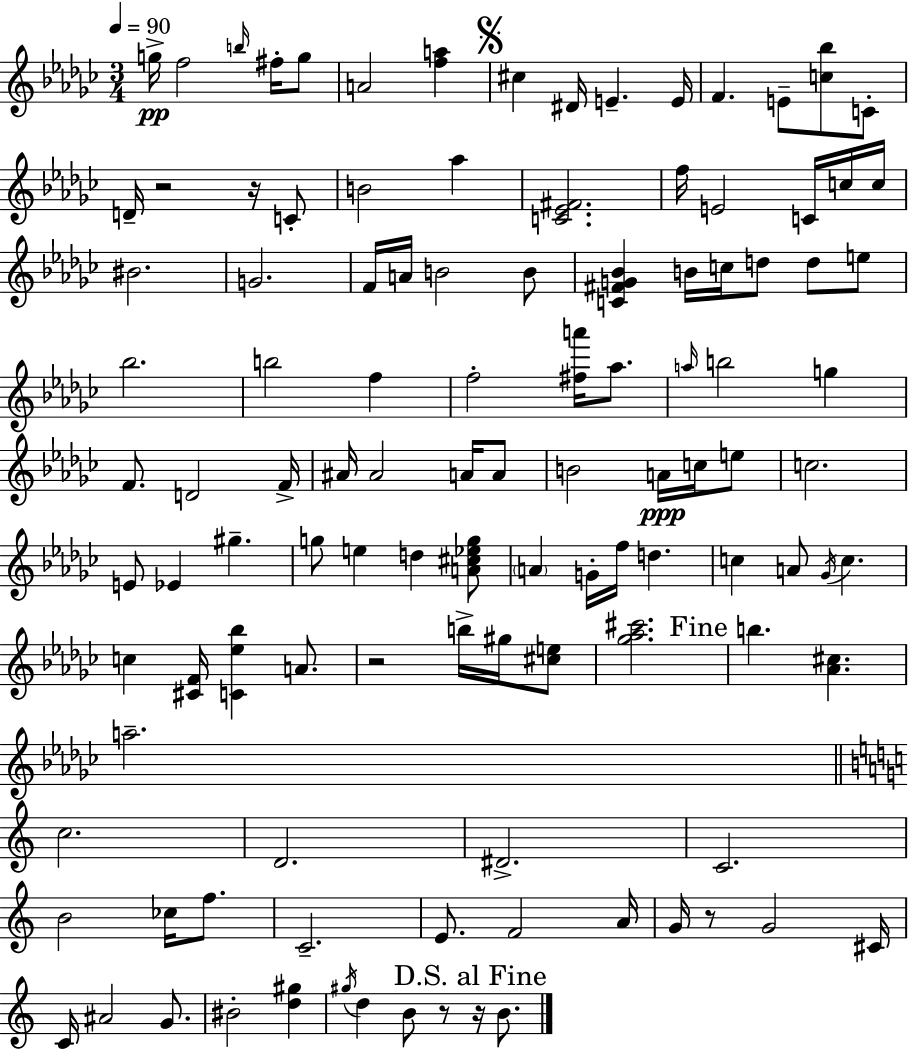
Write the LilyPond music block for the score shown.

{
  \clef treble
  \numericTimeSignature
  \time 3/4
  \key ees \minor
  \tempo 4 = 90
  g''16->\pp f''2 \grace { b''16 } fis''16-. g''8 | a'2 <f'' a''>4 | \mark \markup { \musicglyph "scripts.segno" } cis''4 dis'16 e'4.-- e'16 | f'4. e'8-- <c'' bes''>8 c'8-. | \break d'16-- r2 r16 c'8-. | b'2 aes''4 | <c' ees' fis'>2. | f''16 e'2 c'16 c''16 c''16 | \break bis'2. | g'2. | f'16 a'16 b'2 b'8 | <c' fis' g' bes'>4 b'16 c''16 d''8 d''8 e''8 | \break bes''2. | b''2 f''4 | f''2-. <fis'' a'''>16 aes''8. | \grace { a''16 } b''2 g''4 | \break f'8. d'2 f'16-> | ais'16 ais'2 a'16 a'8 | b'2 a'16\ppp c''16 e''8 | c''2. | \break e'8 ees'4 gis''4.-- | g''8 e''4 d''4 <a' cis'' ees'' g''>8 | \parenthesize a'4 g'16-. f''16 d''4. | c''4 a'8 \acciaccatura { ges'16 } c''4. | \break c''4 <cis' f'>16 <c' ees'' bes''>4 a'8. | r2 b''16-> gis''16 <cis'' e''>8 | <ges'' aes'' cis'''>2. | \once \override Score.RehearsalMark.break-visibility = #begin-of-line-invisible \once \override Score.RehearsalMark.self-alignment-X = #RIGHT \mark "Fine" b''4. <aes' cis''>4. | \break a''2.-- | \bar "||" \break \key c \major c''2. | d'2. | dis'2.-> | c'2. | \break b'2 ces''16 f''8. | c'2.-- | e'8. f'2 a'16 | g'16 r8 g'2 cis'16 | \break c'16 ais'2 g'8. | bis'2-. <d'' gis''>4 | \acciaccatura { gis''16 } d''4 b'8 r8 r16 b'8. | \once \override Score.RehearsalMark.break-visibility = #begin-of-line-invisible \once \override Score.RehearsalMark.self-alignment-X = #RIGHT \mark "D.S. al Fine" \bar "|."
}